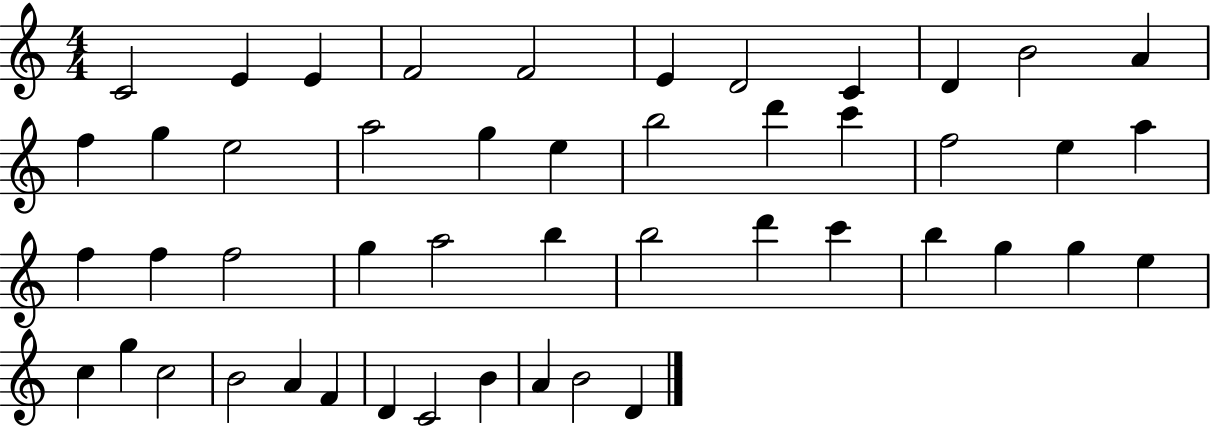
{
  \clef treble
  \numericTimeSignature
  \time 4/4
  \key c \major
  c'2 e'4 e'4 | f'2 f'2 | e'4 d'2 c'4 | d'4 b'2 a'4 | \break f''4 g''4 e''2 | a''2 g''4 e''4 | b''2 d'''4 c'''4 | f''2 e''4 a''4 | \break f''4 f''4 f''2 | g''4 a''2 b''4 | b''2 d'''4 c'''4 | b''4 g''4 g''4 e''4 | \break c''4 g''4 c''2 | b'2 a'4 f'4 | d'4 c'2 b'4 | a'4 b'2 d'4 | \break \bar "|."
}